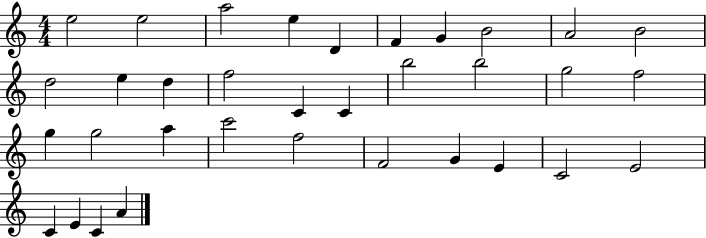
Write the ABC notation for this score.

X:1
T:
M:4/4
L:1/8
K:C
e4 e4 | a4 e2 D2 | F2 G2 B4 | A4 B4 |
d4 e2 d2 | f4 C2 C2 | b4 b4 | g4 f4 |
g2 g4 a2 | c'4 f4 | F4 G2 E2 | C4 E4 |
C2 E2 C2 A2 |]